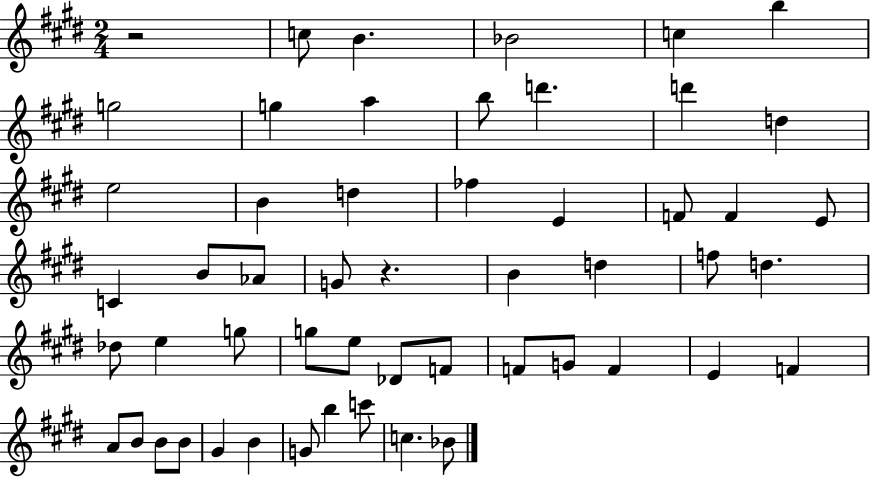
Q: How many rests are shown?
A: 2